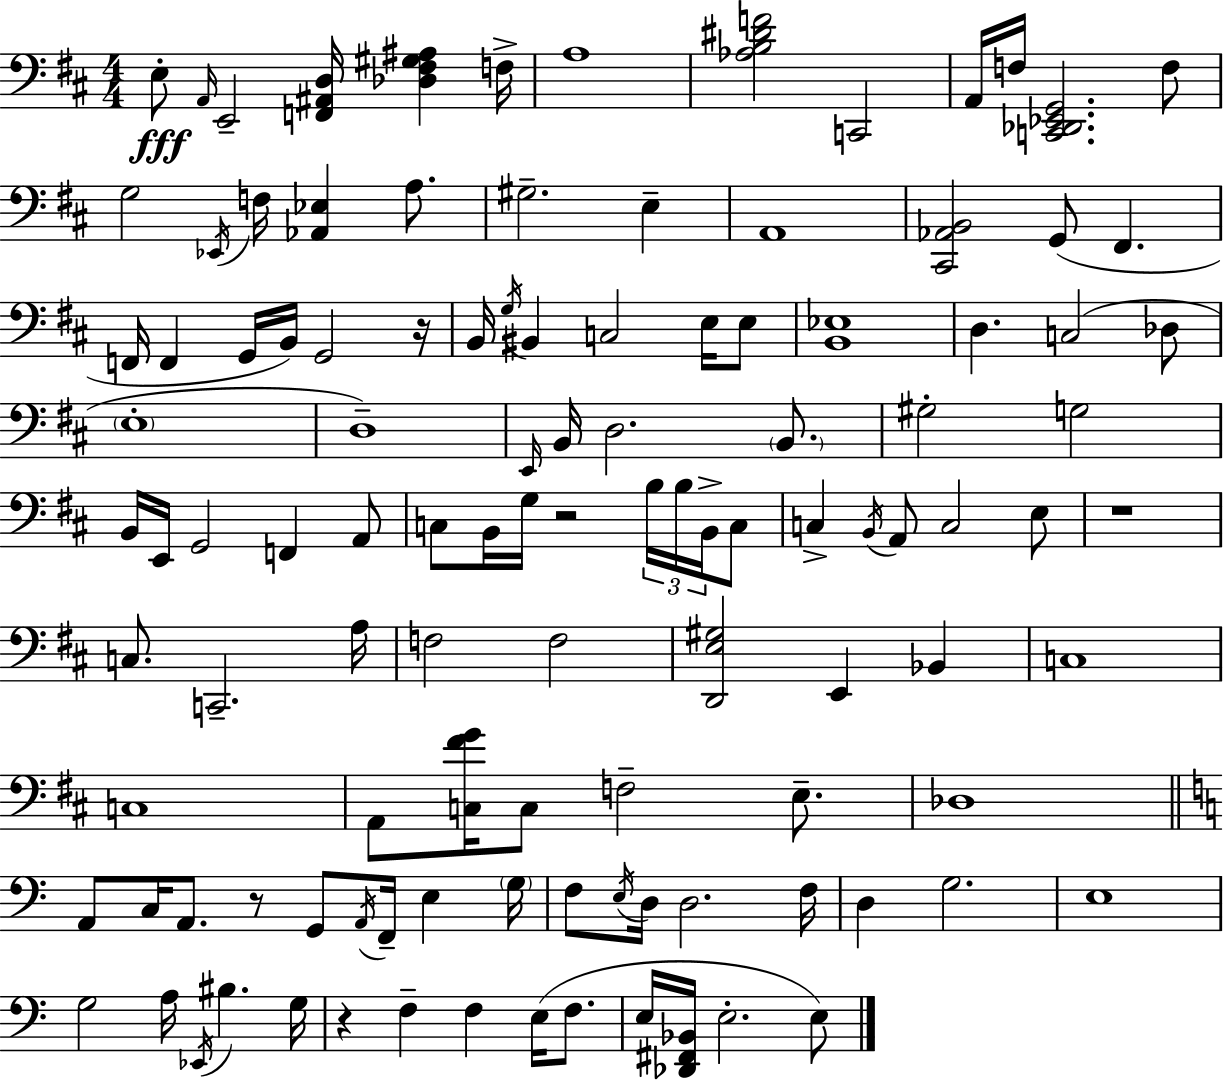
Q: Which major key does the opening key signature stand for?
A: D major